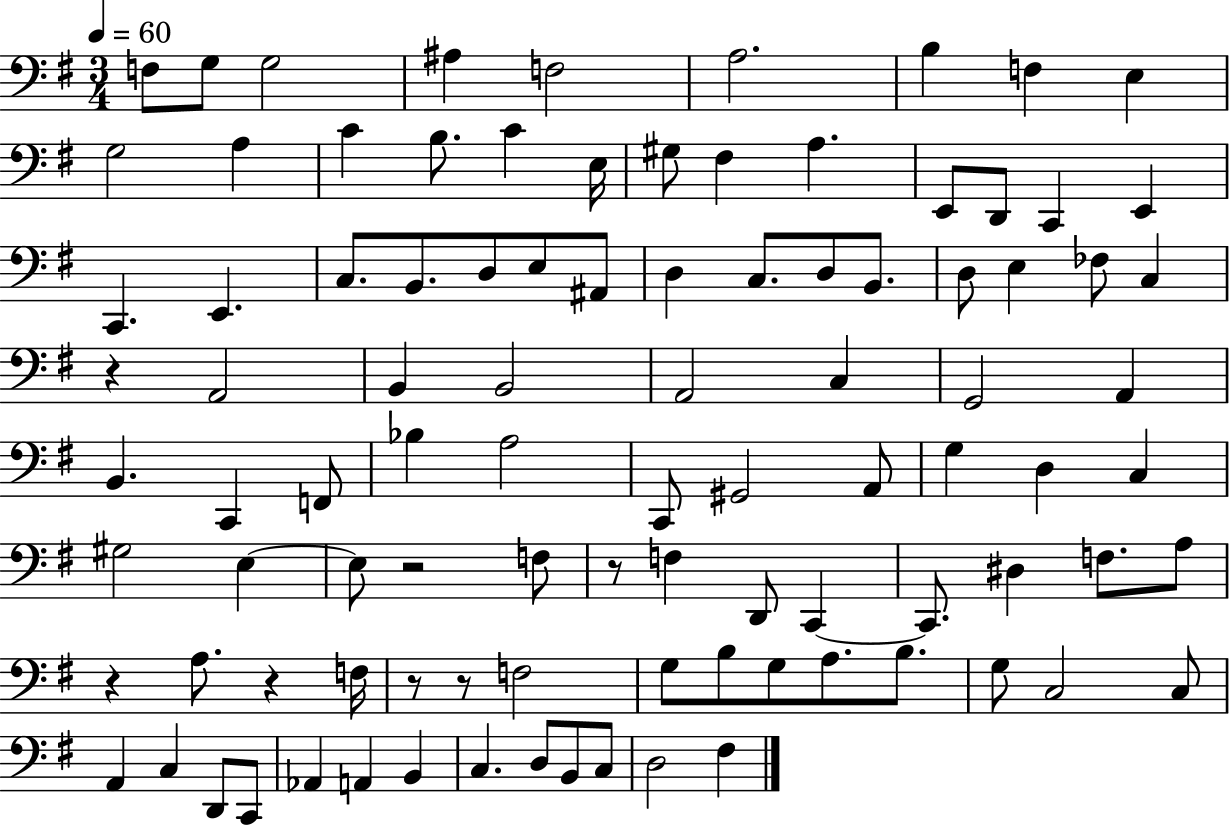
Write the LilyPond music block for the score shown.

{
  \clef bass
  \numericTimeSignature
  \time 3/4
  \key g \major
  \tempo 4 = 60
  f8 g8 g2 | ais4 f2 | a2. | b4 f4 e4 | \break g2 a4 | c'4 b8. c'4 e16 | gis8 fis4 a4. | e,8 d,8 c,4 e,4 | \break c,4. e,4. | c8. b,8. d8 e8 ais,8 | d4 c8. d8 b,8. | d8 e4 fes8 c4 | \break r4 a,2 | b,4 b,2 | a,2 c4 | g,2 a,4 | \break b,4. c,4 f,8 | bes4 a2 | c,8 gis,2 a,8 | g4 d4 c4 | \break gis2 e4~ | e8 r2 f8 | r8 f4 d,8 c,4~ | c,8. dis4 f8. a8 | \break r4 a8. r4 f16 | r8 r8 f2 | g8 b8 g8 a8. b8. | g8 c2 c8 | \break a,4 c4 d,8 c,8 | aes,4 a,4 b,4 | c4. d8 b,8 c8 | d2 fis4 | \break \bar "|."
}